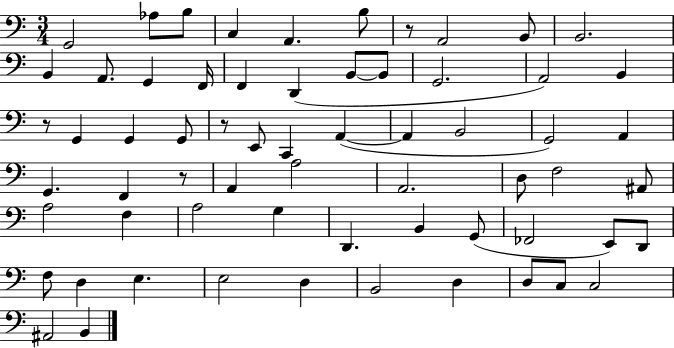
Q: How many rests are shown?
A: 4